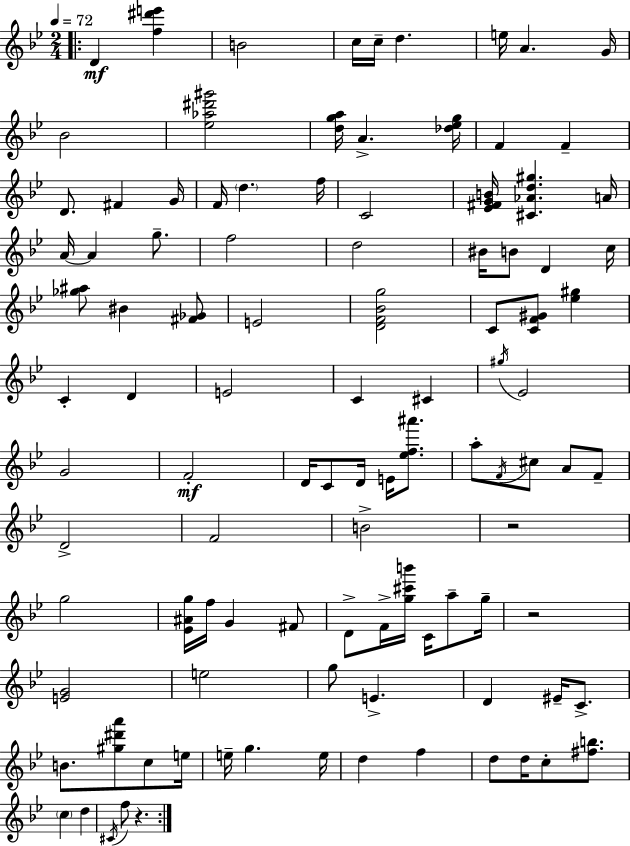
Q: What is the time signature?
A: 2/4